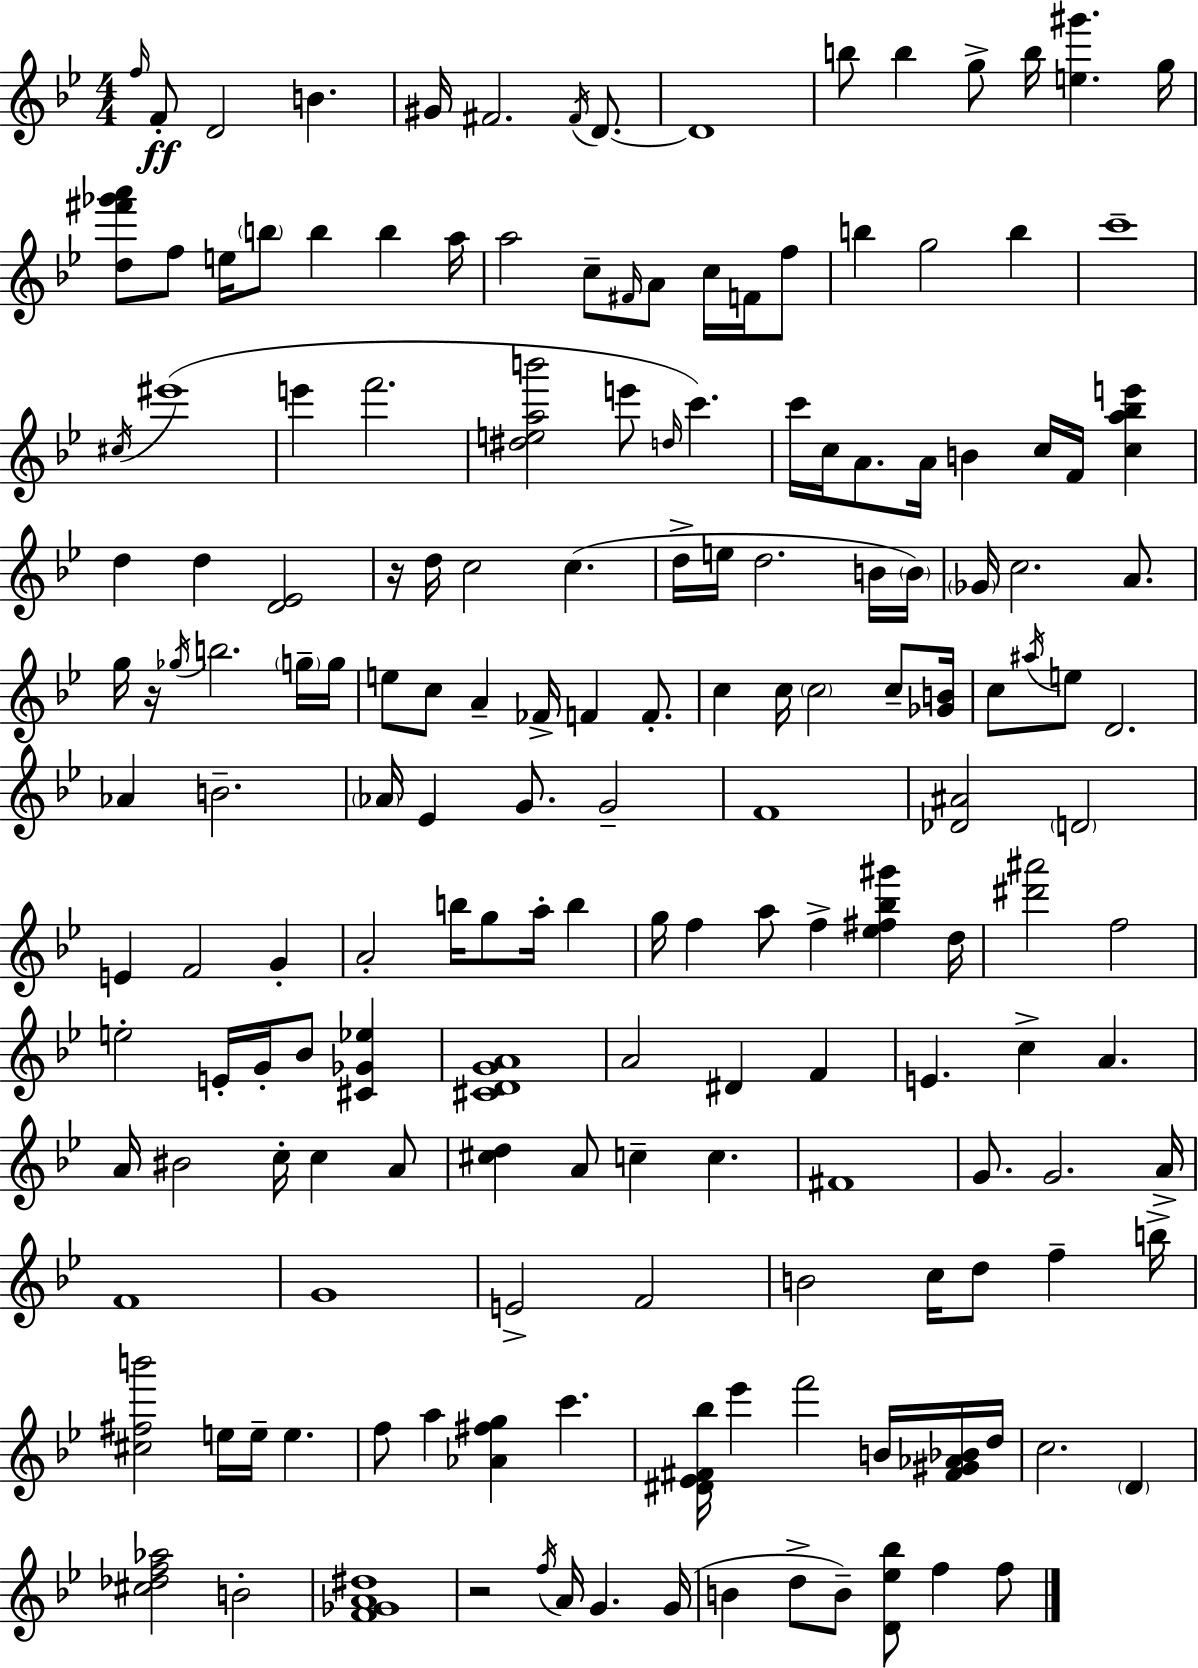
X:1
T:
M:4/4
L:1/8
K:Gm
{f/2} !ff!.F D4 =B3 | ^G/2 ^F6 {/^F/2} D3/2- | D8 | =b =b2 !accent!g =b/2 [=e^g']3 =g/2 |
[d^f'_g'a'] =f =e/2 =b =b2 =b2 a/2 | a4 !tenuto!c {^F/2} A c/2 =F/2 =f | =b2 g4 =b2 | !tenuto!c'8 |
{/^c/2} (^e'8 | =e'2 f'6 | [^d=ea=b']4 =e' {=d/2} c'3) | c'/2 c/2 A3/2 A/2 =B2 c/2 F/2 [ca_b=e']2 |
d2 d2 [DE]4 | z/2 d/2 c4 (c3 | !accent!d/2 =e/2 d6 =B/2 =B/2) | _G/2 c6 A3/2 |
g/2 z/2 {/_g/2} =b6 !tenuto!=g/2 =g/2 | =e c !tenuto!A2 !accent!_F/2 =F2 .=F3/2 | c2 c/2 c4 !tenuto!c [_G=B]/2 | c {/^a/2} =e D6 |
_A2 !tenuto!=B6 | _A/2 E2 G3/2 !tenuto!G4 | F8 | [_D^A]4 =D4 |
=E2 F4 .G2 | .A4 =b/2 g .a/2 =b2 | g/2 f2 a !accent!f2 [e^fb^g']2 d/2 | [^d'^a']4 f4 |
.=e4 .=E/2 .G/2 B [^C_G_e]2 | [^CDGA]8 | A4 ^D2 F2 | =E3 !accent!c2 A3 |
A/2 ^B4 .c/2 c2 A | [^cd]2 A !tenuto!=c2 =c3 | ^F8 | G3/2 G6 !accent!A/2 |
F8 | G8 | !accent!=E4 F4 | =B4 c/2 d !tenuto!f2 !accent!=b/2 |
[^c^f=b']4 =e/2 !tenuto!=e/2 =e3 | f a2 [_A^fg]2 c'3 | [^DE^Fb]/2 e'2 =f'4 =B/2 [^F^G_A_B]/2 =d/2 | c6 D2 |
[^c_df_a]4 .=B4 | [F_GA^d]8 | z4 {/f/2} A/2 G3 (G/2 | =B2 !accent!d !tenuto!=B) [De_b] f2 f |]